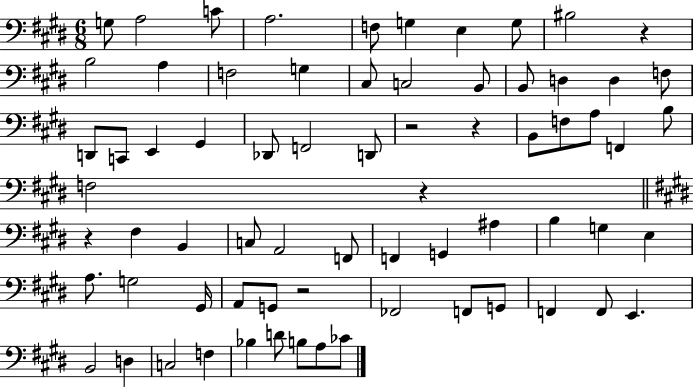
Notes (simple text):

G3/e A3/h C4/e A3/h. F3/e G3/q E3/q G3/e B#3/h R/q B3/h A3/q F3/h G3/q C#3/e C3/h B2/e B2/e D3/q D3/q F3/e D2/e C2/e E2/q G#2/q Db2/e F2/h D2/e R/h R/q B2/e F3/e A3/e F2/q B3/e F3/h R/q R/q F#3/q B2/q C3/e A2/h F2/e F2/q G2/q A#3/q B3/q G3/q E3/q A3/e. G3/h G#2/s A2/e G2/e R/h Fb2/h F2/e G2/e F2/q F2/e E2/q. B2/h D3/q C3/h F3/q Bb3/q D4/e B3/e A3/e Cb4/e